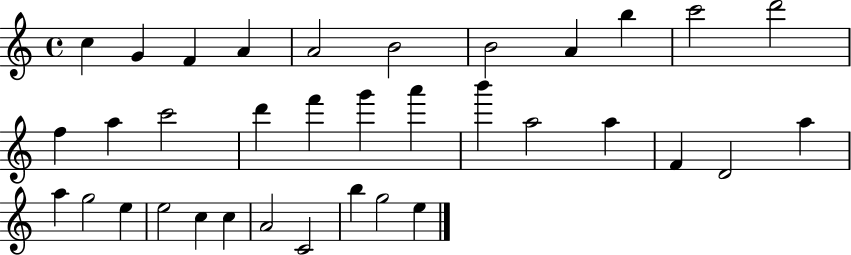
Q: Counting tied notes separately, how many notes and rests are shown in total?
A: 35